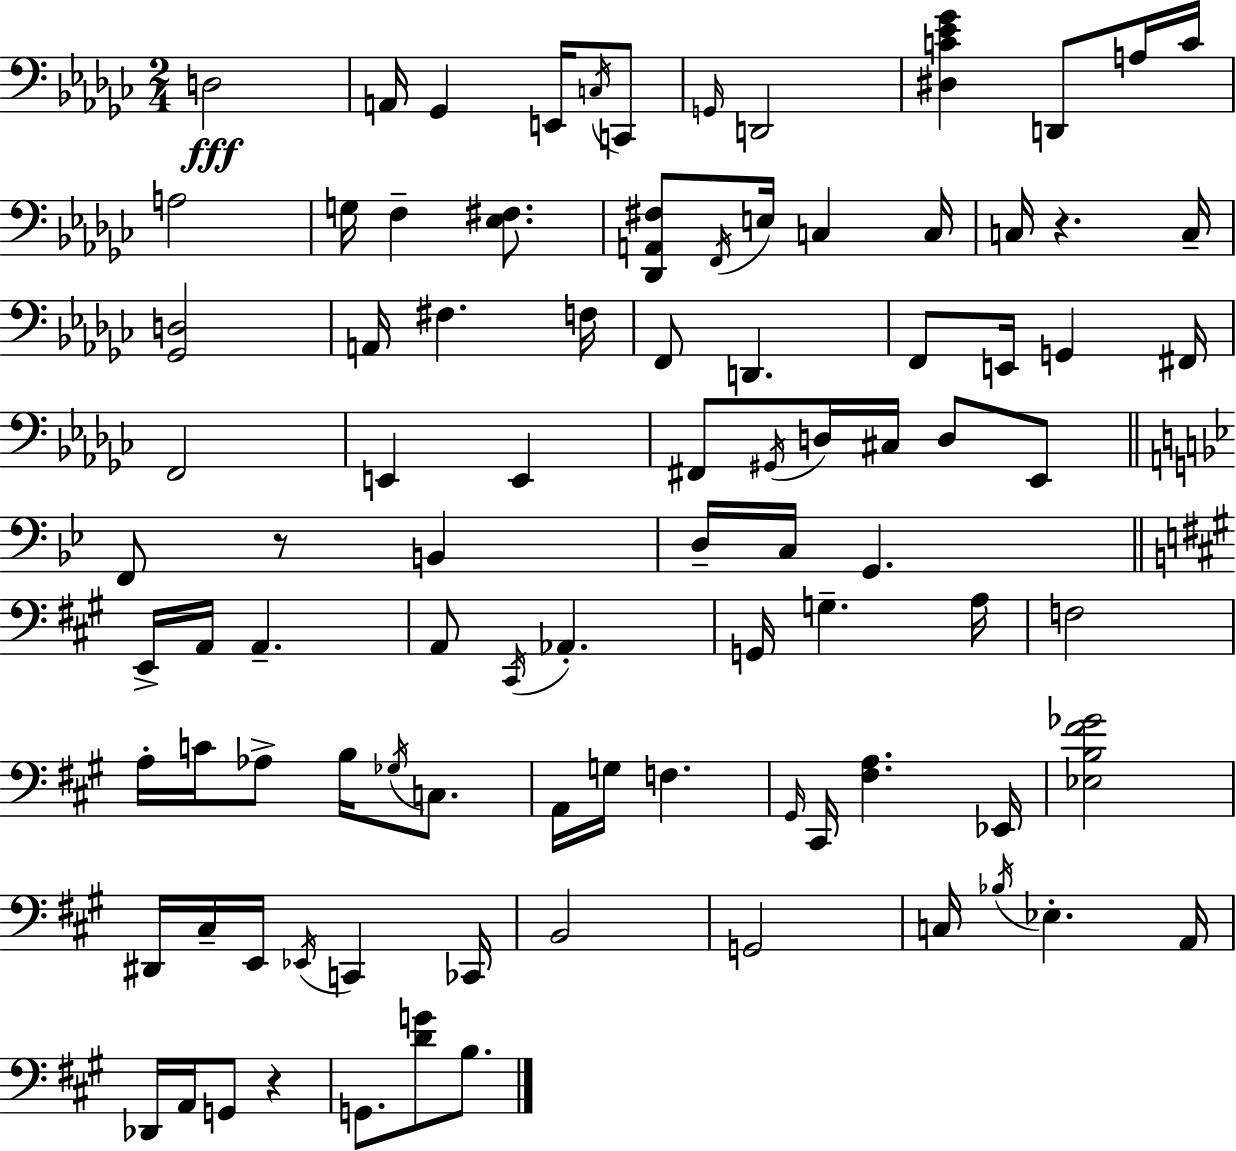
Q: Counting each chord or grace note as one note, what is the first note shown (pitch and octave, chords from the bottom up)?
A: D3